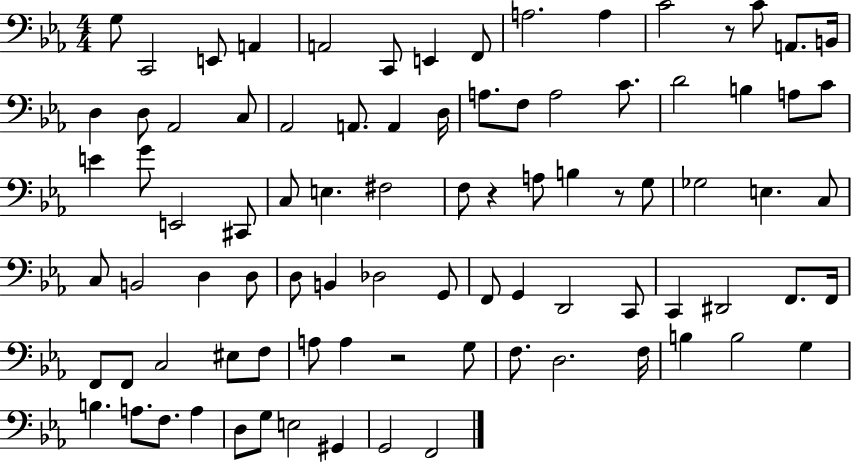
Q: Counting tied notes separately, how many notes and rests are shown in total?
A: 88